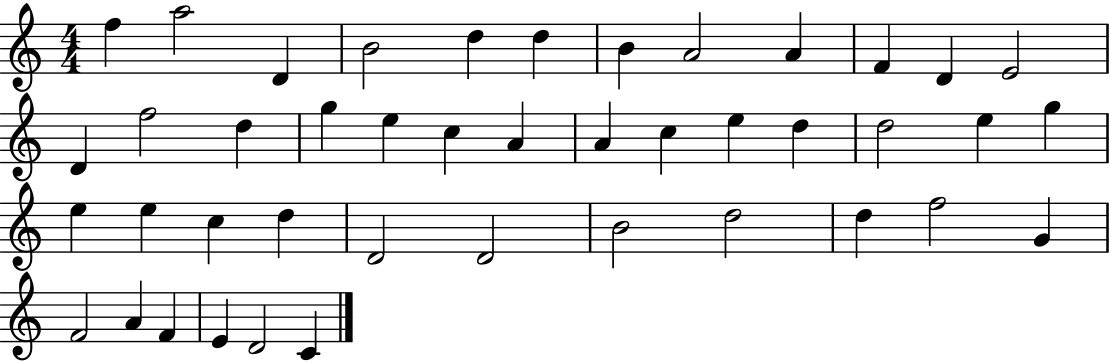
F5/q A5/h D4/q B4/h D5/q D5/q B4/q A4/h A4/q F4/q D4/q E4/h D4/q F5/h D5/q G5/q E5/q C5/q A4/q A4/q C5/q E5/q D5/q D5/h E5/q G5/q E5/q E5/q C5/q D5/q D4/h D4/h B4/h D5/h D5/q F5/h G4/q F4/h A4/q F4/q E4/q D4/h C4/q